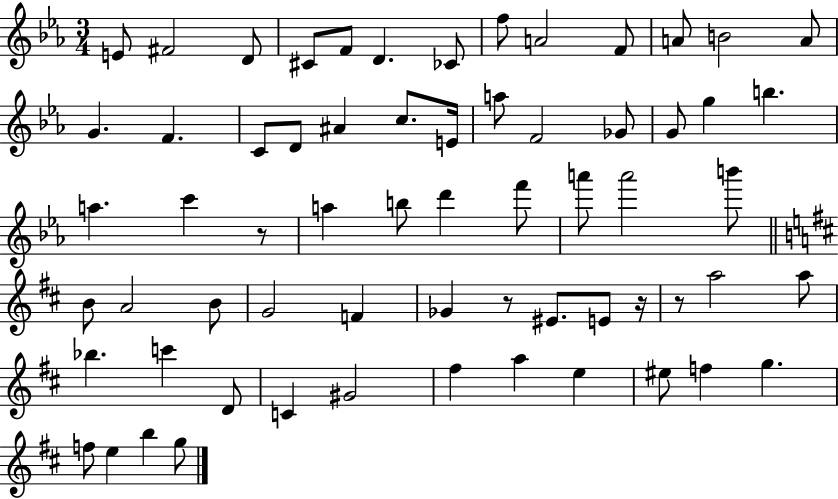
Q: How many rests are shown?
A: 4